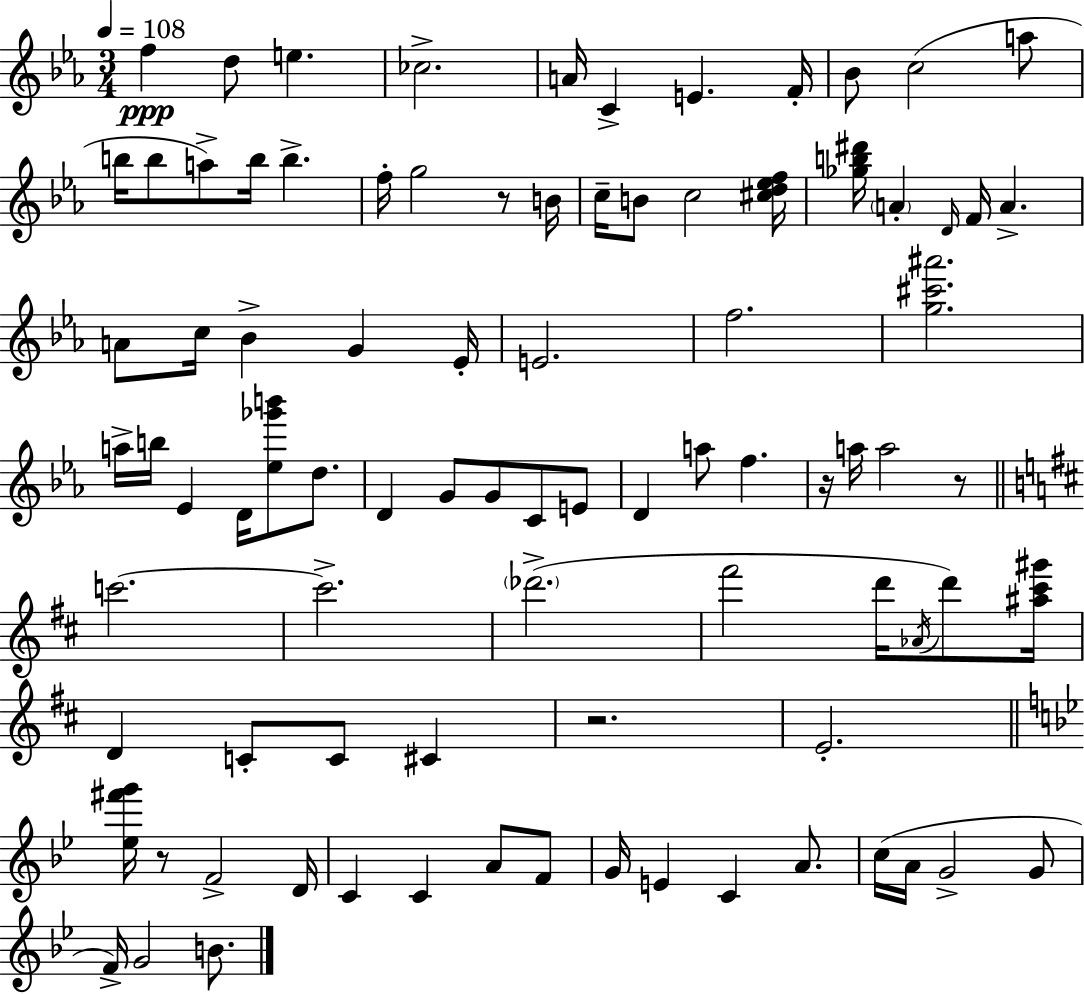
{
  \clef treble
  \numericTimeSignature
  \time 3/4
  \key c \minor
  \tempo 4 = 108
  f''4\ppp d''8 e''4. | ces''2.-> | a'16 c'4-> e'4. f'16-. | bes'8 c''2( a''8 | \break b''16 b''8 a''8->) b''16 b''4.-> | f''16-. g''2 r8 b'16 | c''16-- b'8 c''2 <cis'' d'' ees'' f''>16 | <ges'' b'' dis'''>16 \parenthesize a'4-. \grace { d'16 } f'16 a'4.-> | \break a'8 c''16 bes'4-> g'4 ees'16-. | e'2. | f''2. | <g'' cis''' ais'''>2. | \break a''16-> b''16 ees'4 d'16 <ees'' ges''' b'''>8 d''8. | d'4 g'8 g'8 c'8 e'8 | d'4 a''8 f''4. | r16 a''16 a''2 r8 | \break \bar "||" \break \key d \major c'''2.~ | c'''2.-> | \parenthesize des'''2.->( | fis'''2 d'''16 \acciaccatura { aes'16 } d'''8) <ais'' cis''' gis'''>16 | \break d'4 c'8-. c'8 cis'4 | r2. | e'2.-. | \bar "||" \break \key bes \major <ees'' fis''' g'''>16 r8 f'2-> d'16 | c'4 c'4 a'8 f'8 | g'16 e'4 c'4 a'8. | c''16( a'16 g'2-> g'8 | \break f'16->) g'2 b'8. | \bar "|."
}